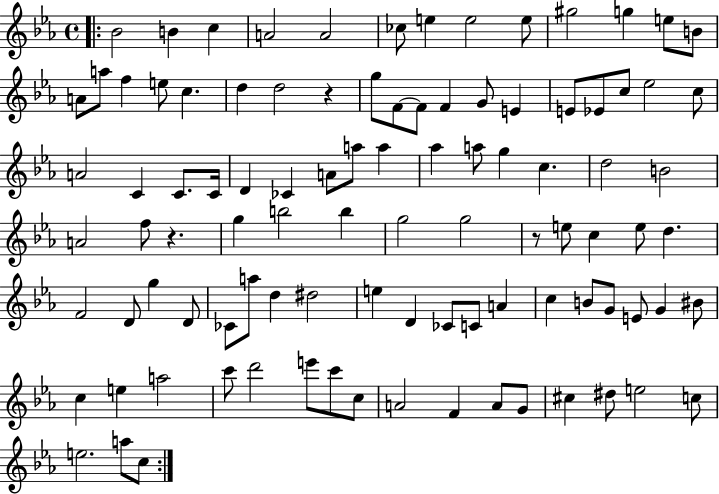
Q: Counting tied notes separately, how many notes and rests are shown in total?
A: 98